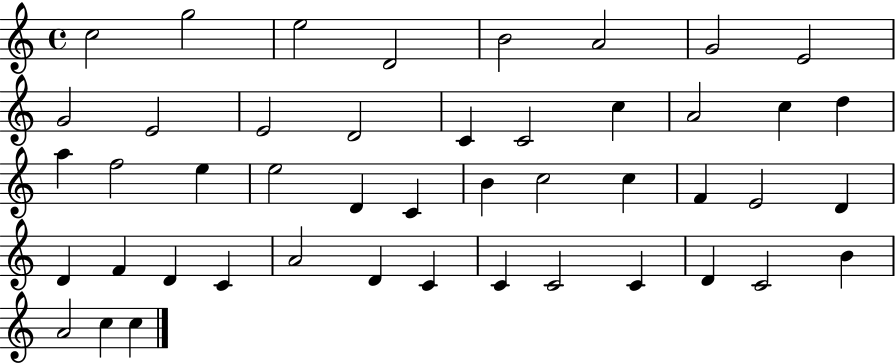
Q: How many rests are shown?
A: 0